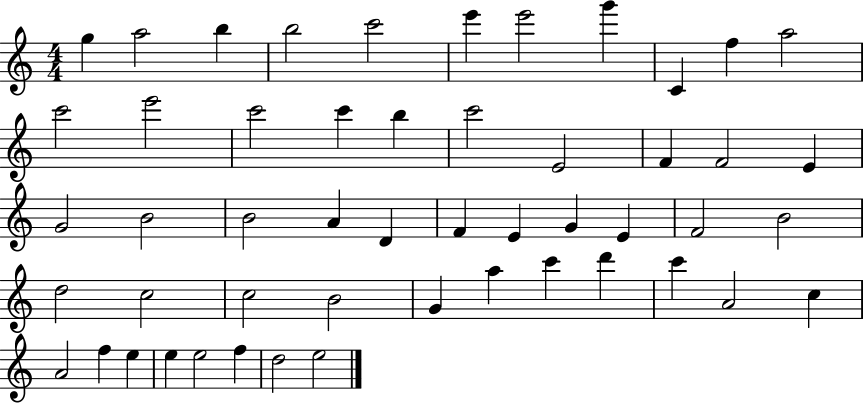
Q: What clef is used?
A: treble